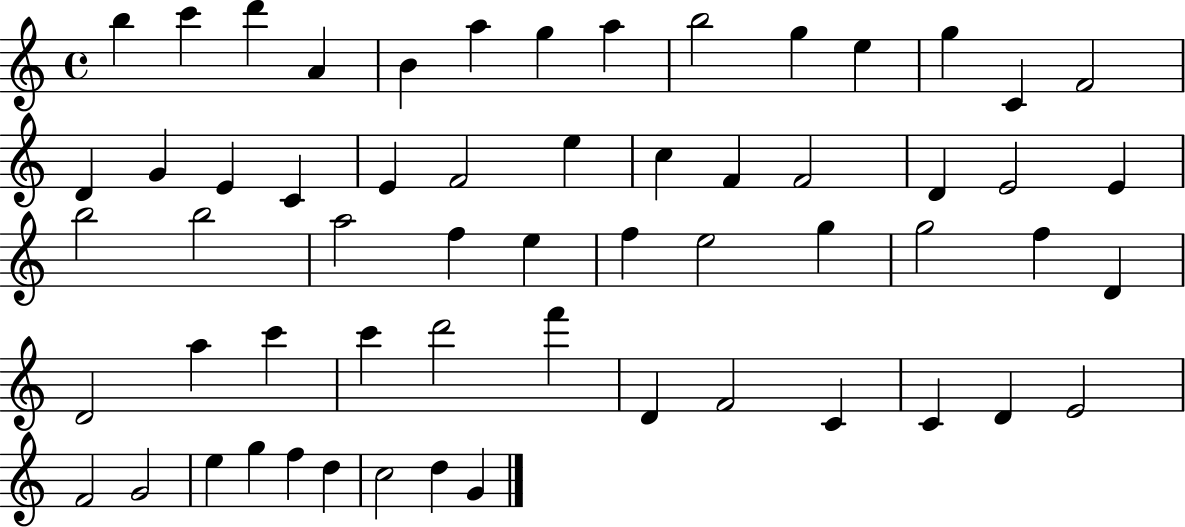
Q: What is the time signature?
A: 4/4